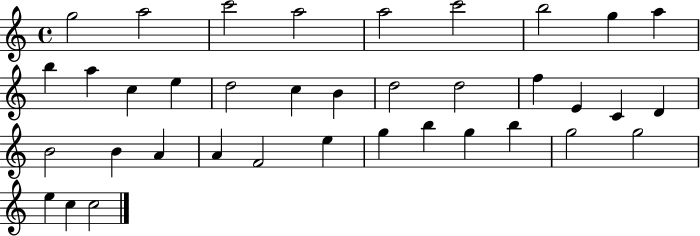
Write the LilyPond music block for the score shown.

{
  \clef treble
  \time 4/4
  \defaultTimeSignature
  \key c \major
  g''2 a''2 | c'''2 a''2 | a''2 c'''2 | b''2 g''4 a''4 | \break b''4 a''4 c''4 e''4 | d''2 c''4 b'4 | d''2 d''2 | f''4 e'4 c'4 d'4 | \break b'2 b'4 a'4 | a'4 f'2 e''4 | g''4 b''4 g''4 b''4 | g''2 g''2 | \break e''4 c''4 c''2 | \bar "|."
}